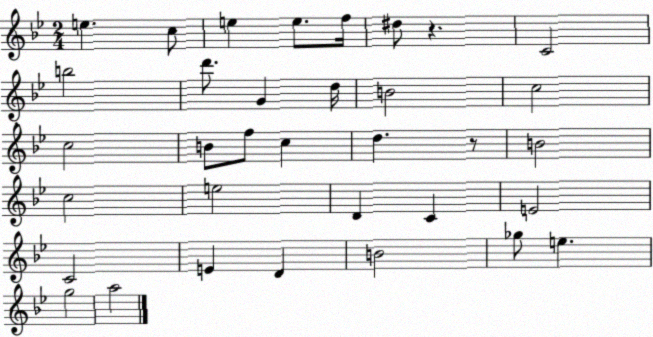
X:1
T:
M:2/4
L:1/8
K:Bb
=e3 c | =e2 =e3/2 f/2 | ^d z3 | C4 |
=b4 | d'3/2 G2 d/2 | =B4 | c4 |
c4 | =B f c2 | d3 z | =B4 |
c4 | =e4 | D2 C2 | =E4 |
C4 | =E2 D2 | =B4 | _g =e3 |
g4 | a4 |]